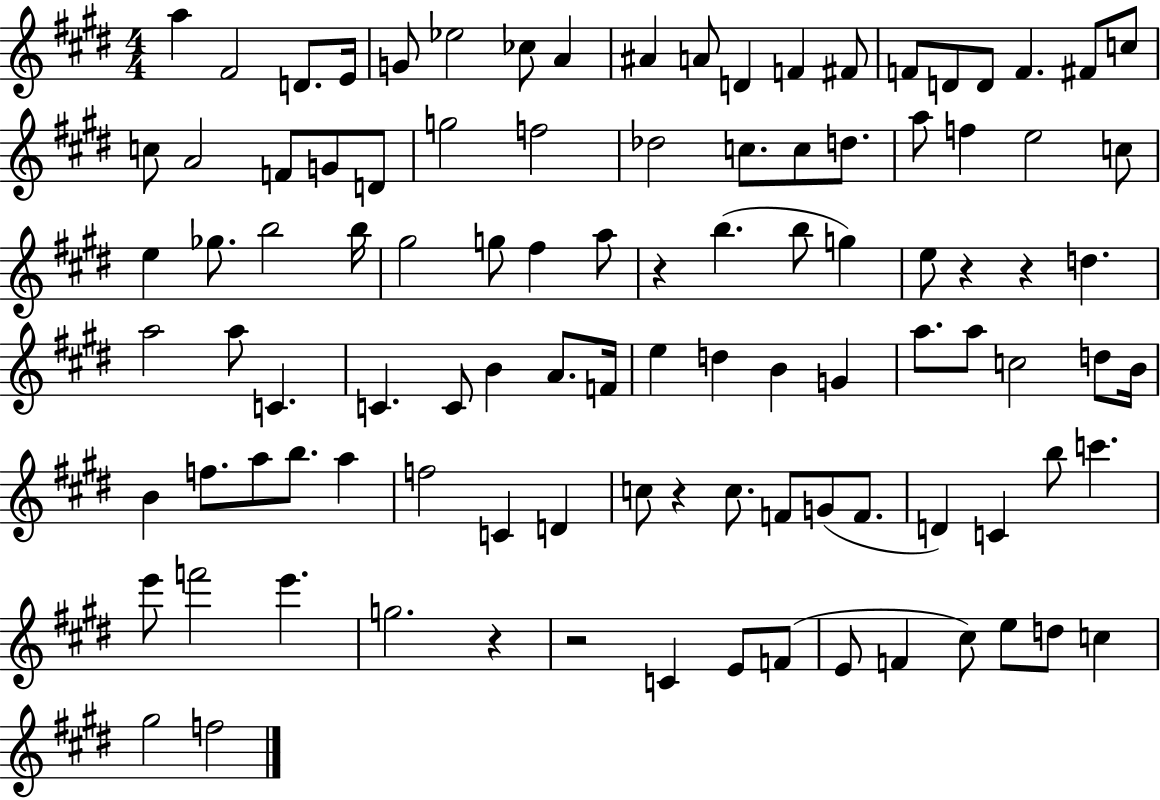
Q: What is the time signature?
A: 4/4